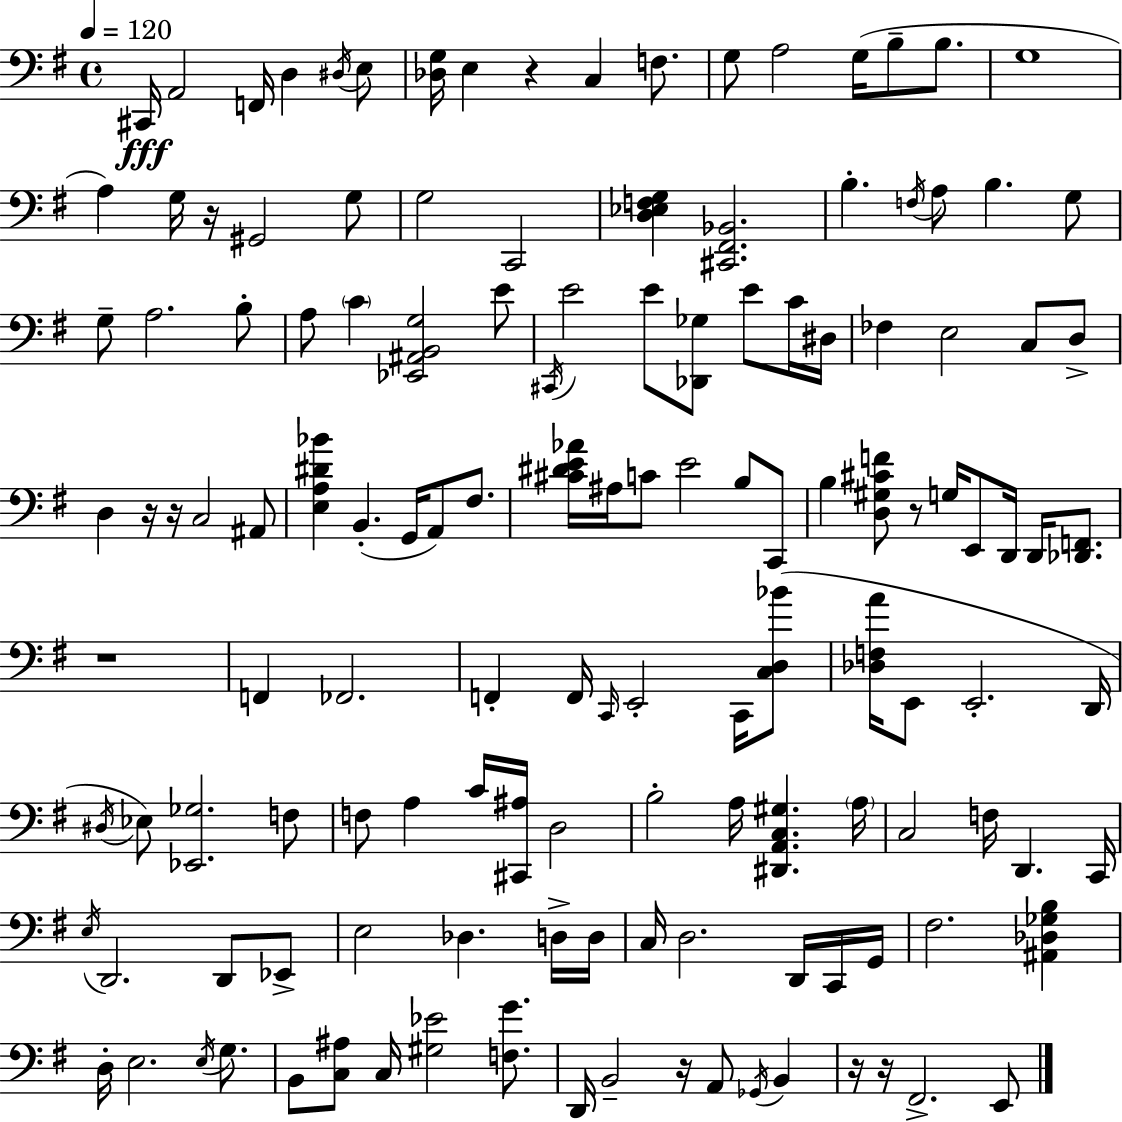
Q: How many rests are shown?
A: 9